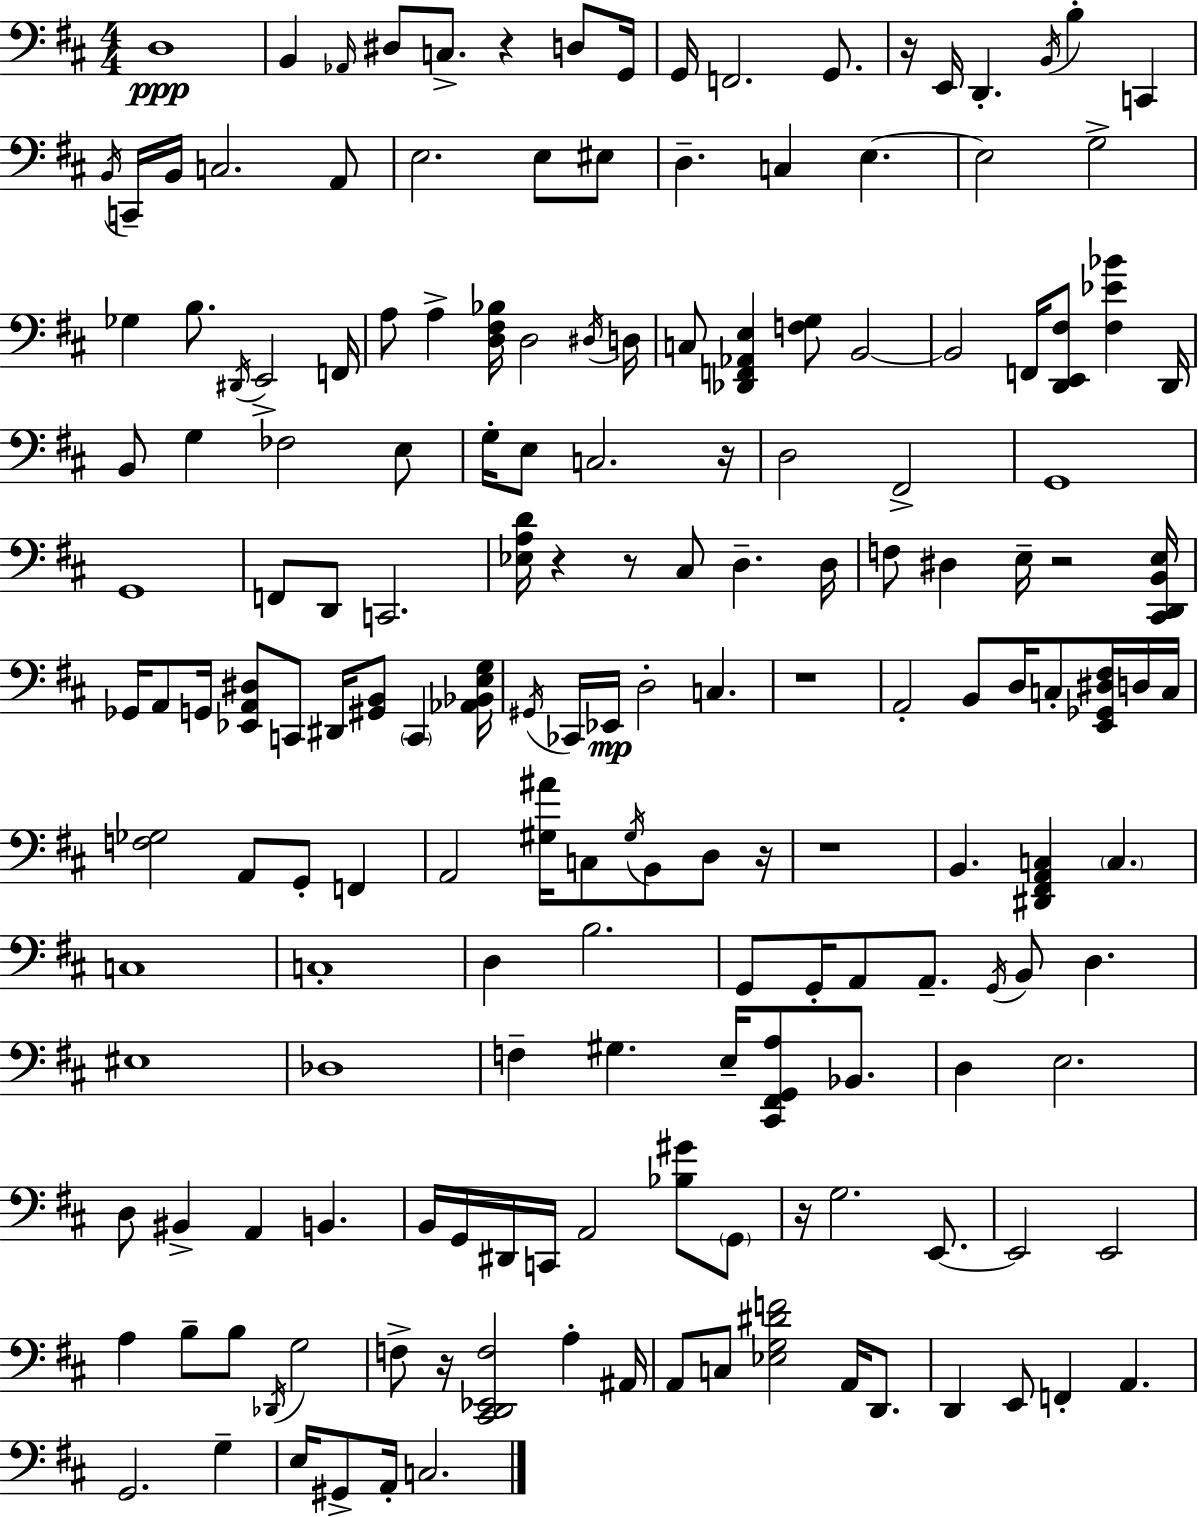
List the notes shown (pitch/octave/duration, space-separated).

D3/w B2/q {Ab2/s} D#3/e C3/e. R/q D3/e G2/s G2/s F2/h. G2/e. R/s E2/s D2/q. {B2/s} B3/q C2/q {B2/s} C2/s B2/s C3/h. A2/e E3/h. E3/e E#3/e D3/q. C3/q E3/q. E3/h G3/h Gb3/q B3/e. {D#2/s} E2/h F2/s A3/e A3/q [D3,F#3,Bb3]/s D3/h {D#3/s} D3/s C3/e [Db2,F2,Ab2,E3]/q [F3,G3]/e B2/h B2/h F2/s [D2,E2,F#3]/e [F#3,Eb4,Bb4]/q D2/s B2/e G3/q Fb3/h E3/e G3/s E3/e C3/h. R/s D3/h F#2/h G2/w G2/w F2/e D2/e C2/h. [Eb3,A3,D4]/s R/q R/e C#3/e D3/q. D3/s F3/e D#3/q E3/s R/h [C#2,D2,B2,E3]/s Gb2/s A2/e G2/s [Eb2,A2,D#3]/e C2/e D#2/s [G#2,B2]/e C2/q [Ab2,Bb2,E3,G3]/s {G#2/s} Cb2/s Eb2/s D3/h C3/q. R/w A2/h B2/e D3/s C3/e [E2,Gb2,D#3,F#3]/s D3/s C3/s [F3,Gb3]/h A2/e G2/e F2/q A2/h [G#3,A#4]/s C3/e {G#3/s} B2/e D3/e R/s R/w B2/q. [D#2,F#2,A2,C3]/q C3/q. C3/w C3/w D3/q B3/h. G2/e G2/s A2/e A2/e. {G2/s} B2/e D3/q. E#3/w Db3/w F3/q G#3/q. E3/s [C#2,F#2,G2,A3]/e Bb2/e. D3/q E3/h. D3/e B#2/q A2/q B2/q. B2/s G2/s D#2/s C2/s A2/h [Bb3,G#4]/e G2/e R/s G3/h. E2/e. E2/h E2/h A3/q B3/e B3/e {Db2/s} G3/h F3/e R/s [C#2,D2,Eb2,F3]/h A3/q A#2/s A2/e C3/e [Eb3,G3,D#4,F4]/h A2/s D2/e. D2/q E2/e F2/q A2/q. G2/h. G3/q E3/s G#2/e A2/s C3/h.